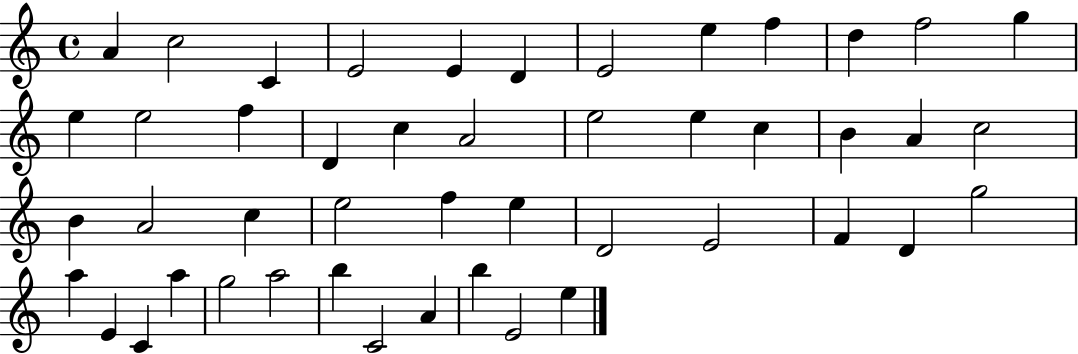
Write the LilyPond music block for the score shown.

{
  \clef treble
  \time 4/4
  \defaultTimeSignature
  \key c \major
  a'4 c''2 c'4 | e'2 e'4 d'4 | e'2 e''4 f''4 | d''4 f''2 g''4 | \break e''4 e''2 f''4 | d'4 c''4 a'2 | e''2 e''4 c''4 | b'4 a'4 c''2 | \break b'4 a'2 c''4 | e''2 f''4 e''4 | d'2 e'2 | f'4 d'4 g''2 | \break a''4 e'4 c'4 a''4 | g''2 a''2 | b''4 c'2 a'4 | b''4 e'2 e''4 | \break \bar "|."
}